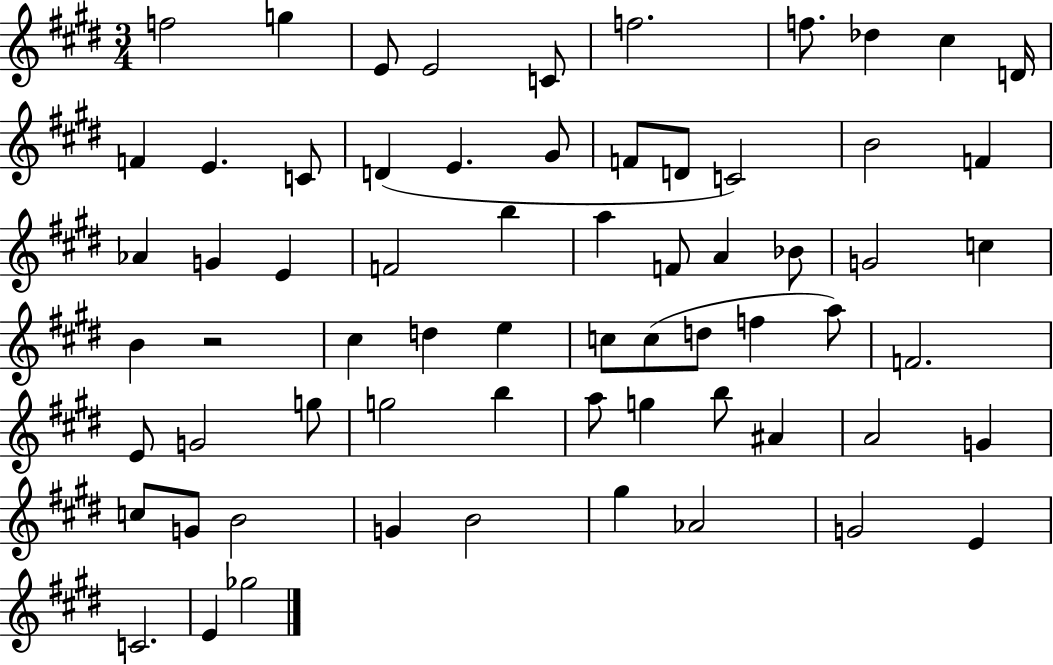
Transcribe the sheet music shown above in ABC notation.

X:1
T:
M:3/4
L:1/8
K:E
=f4 =g2 | E E4 =C | =f6 | =f3/2 _d2 c2 =D/2 |
=F2 E3 =C | (=D2 E3 G | =F =D =C4) | B4 =F2 |
_A2 =G2 E2 | =F4 b2 | a2 =F A2 _B | =G4 =c2 |
B2 z4 | c2 =d2 e2 | =c (=c =d =f2 a) | =F6 |
E =G4 =g | =g4 b2 | a =g2 b ^A2 | A4 =G2 |
=c =G B4 | =G2 B4 | g2 _A4 | =G4 E2 |
=C6 | E2 _g4 |]